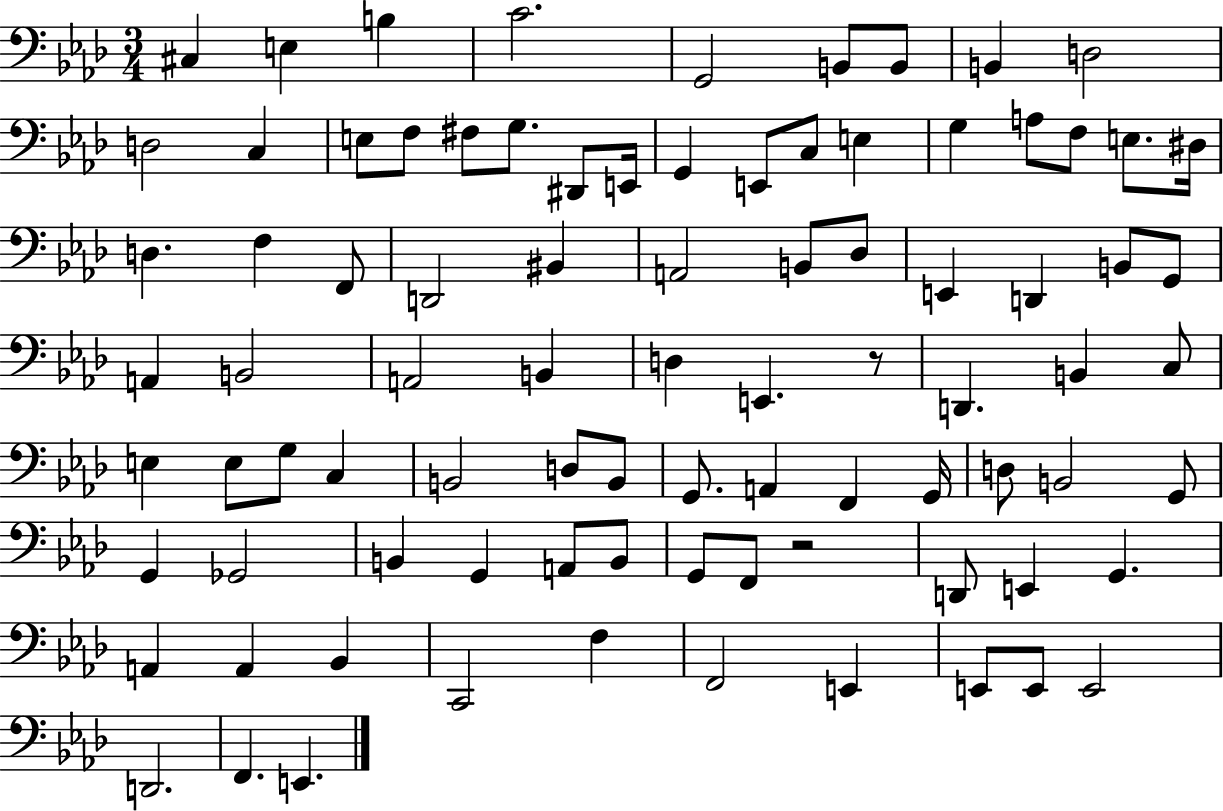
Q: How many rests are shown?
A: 2